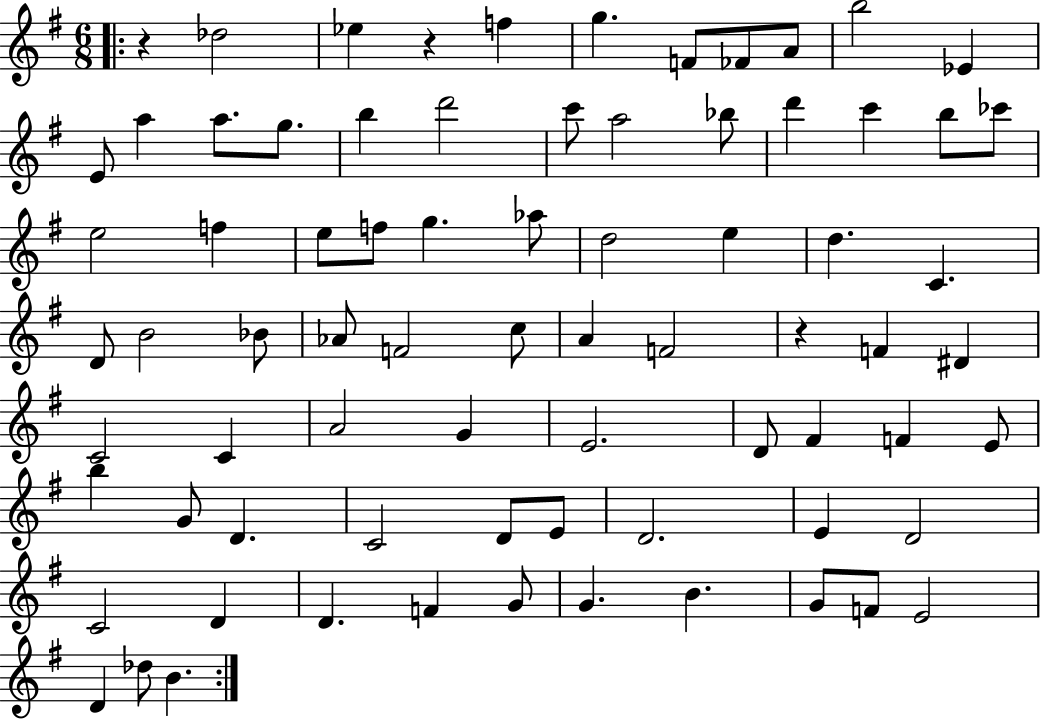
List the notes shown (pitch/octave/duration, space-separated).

R/q Db5/h Eb5/q R/q F5/q G5/q. F4/e Fb4/e A4/e B5/h Eb4/q E4/e A5/q A5/e. G5/e. B5/q D6/h C6/e A5/h Bb5/e D6/q C6/q B5/e Cb6/e E5/h F5/q E5/e F5/e G5/q. Ab5/e D5/h E5/q D5/q. C4/q. D4/e B4/h Bb4/e Ab4/e F4/h C5/e A4/q F4/h R/q F4/q D#4/q C4/h C4/q A4/h G4/q E4/h. D4/e F#4/q F4/q E4/e B5/q G4/e D4/q. C4/h D4/e E4/e D4/h. E4/q D4/h C4/h D4/q D4/q. F4/q G4/e G4/q. B4/q. G4/e F4/e E4/h D4/q Db5/e B4/q.